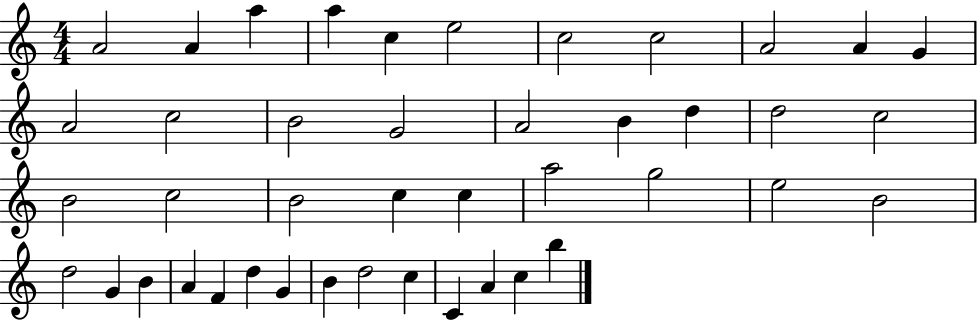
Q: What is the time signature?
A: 4/4